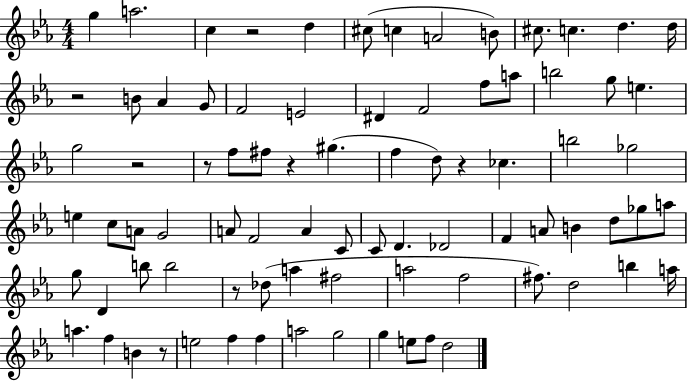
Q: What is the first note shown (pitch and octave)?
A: G5